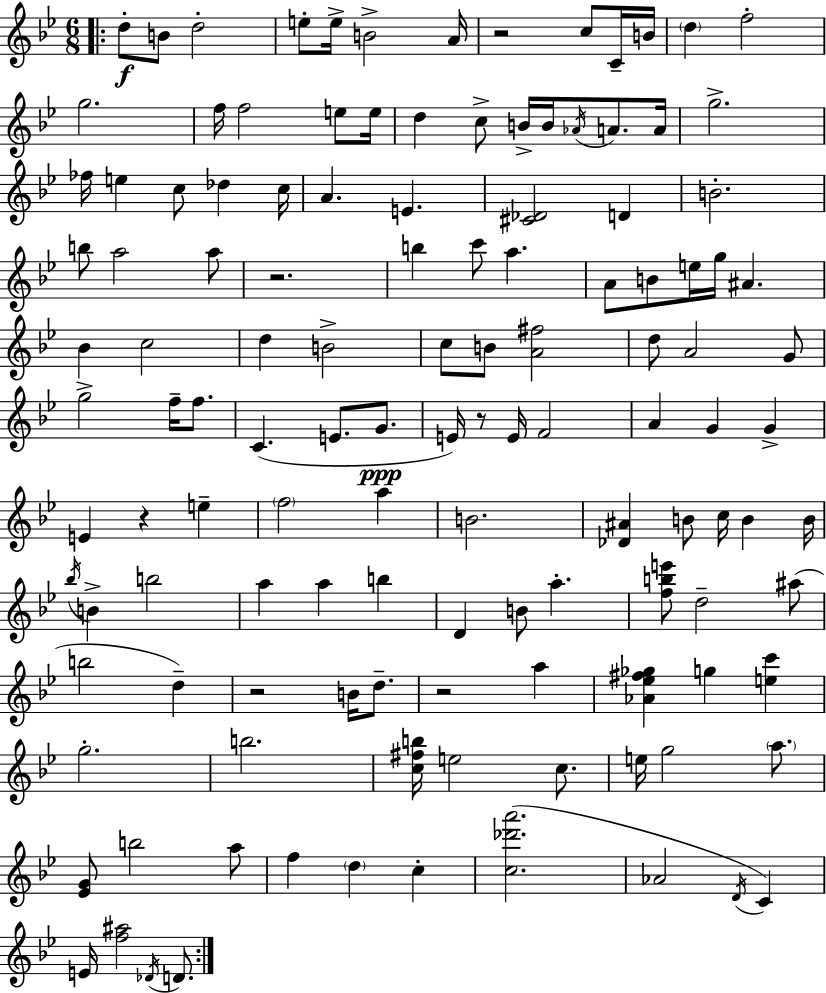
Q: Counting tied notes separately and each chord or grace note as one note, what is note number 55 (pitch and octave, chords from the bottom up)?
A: A4